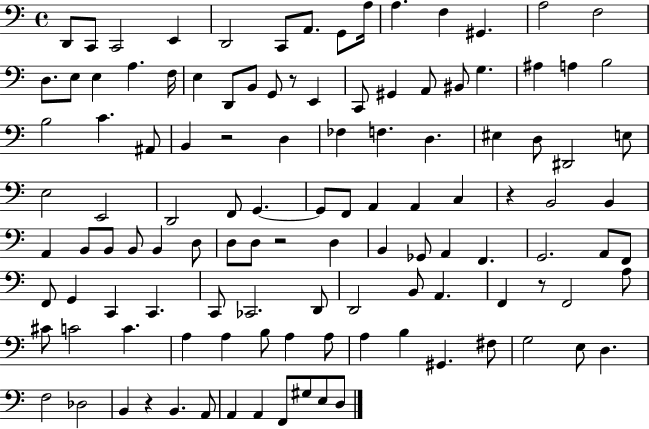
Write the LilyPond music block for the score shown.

{
  \clef bass
  \time 4/4
  \defaultTimeSignature
  \key c \major
  d,8 c,8 c,2 e,4 | d,2 c,8 a,8. g,8 a16 | a4. f4 gis,4. | a2 f2 | \break d8. e8 e4 a4. f16 | e4 d,8 b,8 g,8 r8 e,4 | c,8 gis,4 a,8 bis,8 g4. | ais4 a4 b2 | \break b2 c'4. ais,8 | b,4 r2 d4 | fes4 f4. d4. | eis4 d8 dis,2 e8 | \break e2 e,2 | d,2 f,8 g,4.~ | g,8 f,8 a,4 a,4 c4 | r4 b,2 b,4 | \break a,4 b,8 b,8 b,8 b,4 d8 | d8 d8 r2 d4 | b,4 ges,8 a,4 f,4. | g,2. a,8 f,8 | \break f,8 g,4 c,4 c,4. | c,8 ces,2. d,8 | d,2 b,8 a,4. | f,4 r8 f,2 a8 | \break cis'8 c'2 c'4. | a4 a4 b8 a4 a8 | a4 b4 gis,4. fis8 | g2 e8 d4. | \break f2 des2 | b,4 r4 b,4. a,8 | a,4 a,4 f,8 gis8 e8 d8 | \bar "|."
}